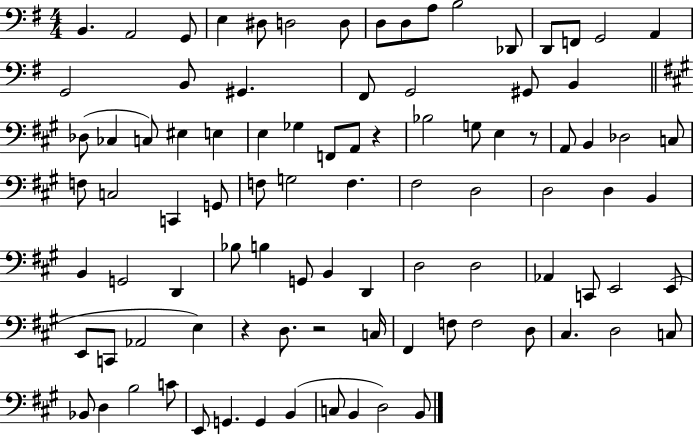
B2/q. A2/h G2/e E3/q D#3/e D3/h D3/e D3/e D3/e A3/e B3/h Db2/e D2/e F2/e G2/h A2/q G2/h B2/e G#2/q. F#2/e G2/h G#2/e B2/q Db3/e Cb3/q C3/e E#3/q E3/q E3/q Gb3/q F2/e A2/e R/q Bb3/h G3/e E3/q R/e A2/e B2/q Db3/h C3/e F3/e C3/h C2/q G2/e F3/e G3/h F3/q. F#3/h D3/h D3/h D3/q B2/q B2/q G2/h D2/q Bb3/e B3/q G2/e B2/q D2/q D3/h D3/h Ab2/q C2/e E2/h E2/e E2/e C2/e Ab2/h E3/q R/q D3/e. R/h C3/s F#2/q F3/e F3/h D3/e C#3/q. D3/h C3/e Bb2/e D3/q B3/h C4/e E2/e G2/q. G2/q B2/q C3/e B2/q D3/h B2/e